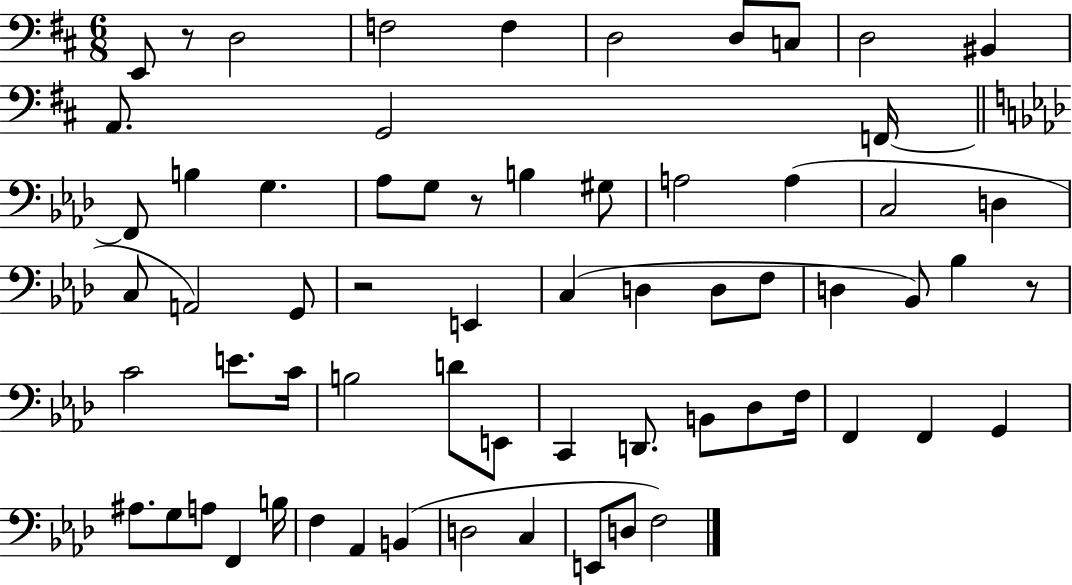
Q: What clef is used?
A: bass